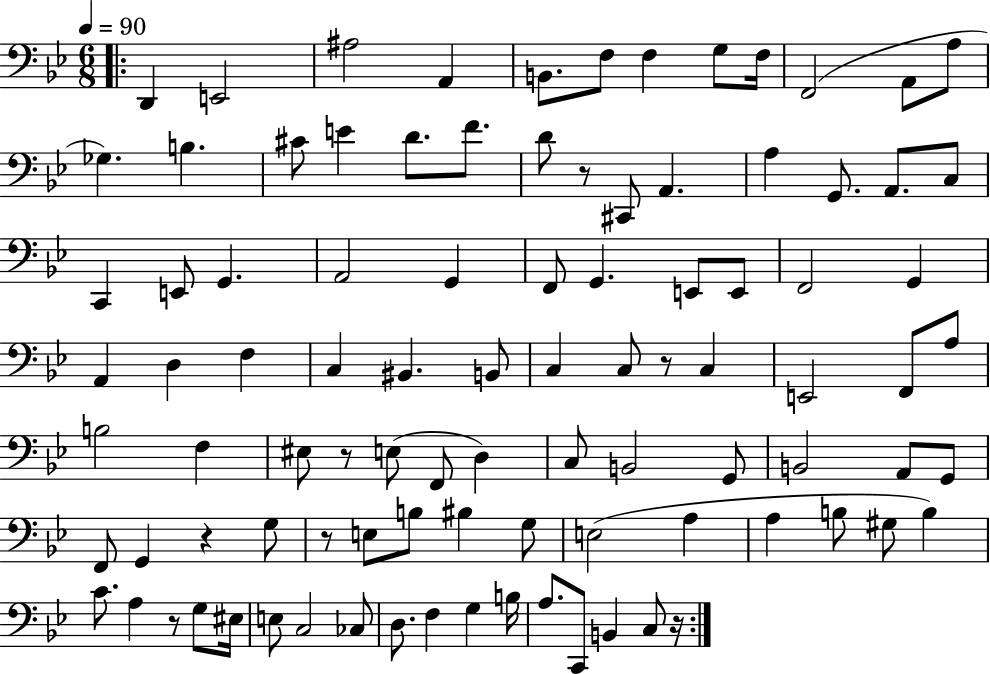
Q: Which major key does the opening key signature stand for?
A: Bb major